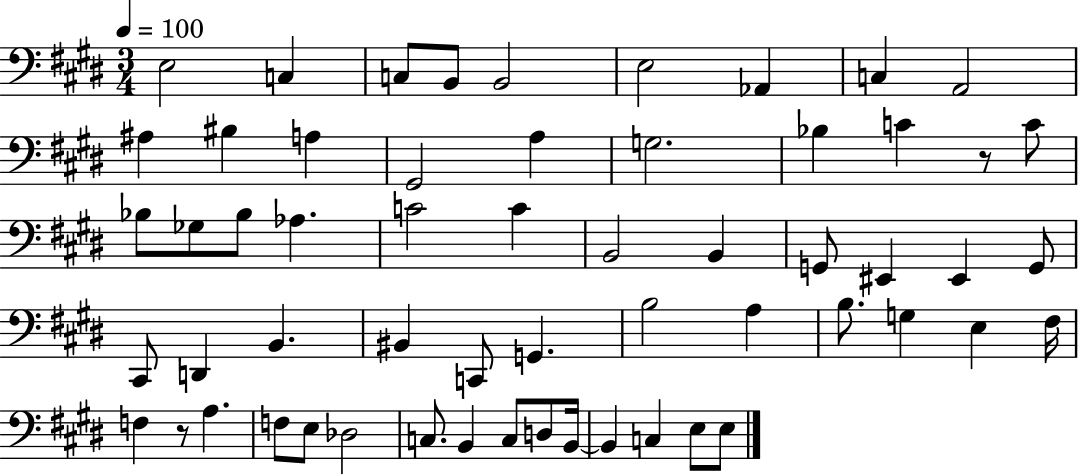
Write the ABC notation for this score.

X:1
T:
M:3/4
L:1/8
Q:1/4=100
K:E clef=bass
E,4 =C,2 | =C, B,, B,,4 | E,4 _A,,2 | =C,2 A,,4 |
^A,2 ^B,2 =A,2 | G,,4 A,2 | =G,6 | _B,2 =C2 z =C |
_B, _G, _B, _A,3 | =C4 =C2 | B,,4 B,,2 | =G,, ^E,,2 ^E,,2 =G,, |
C,, =D,,2 B,,3 | ^B,,2 =C,, =G,,3 | B,4 A,2 | B,3/2 =G,2 E,2 F,/2 |
=F,2 z A,3 | =F, E, _D,4 | =C,3/2 B,,2 =C, =D, B,,/2- | B,,2 =C,2 E, E, |]